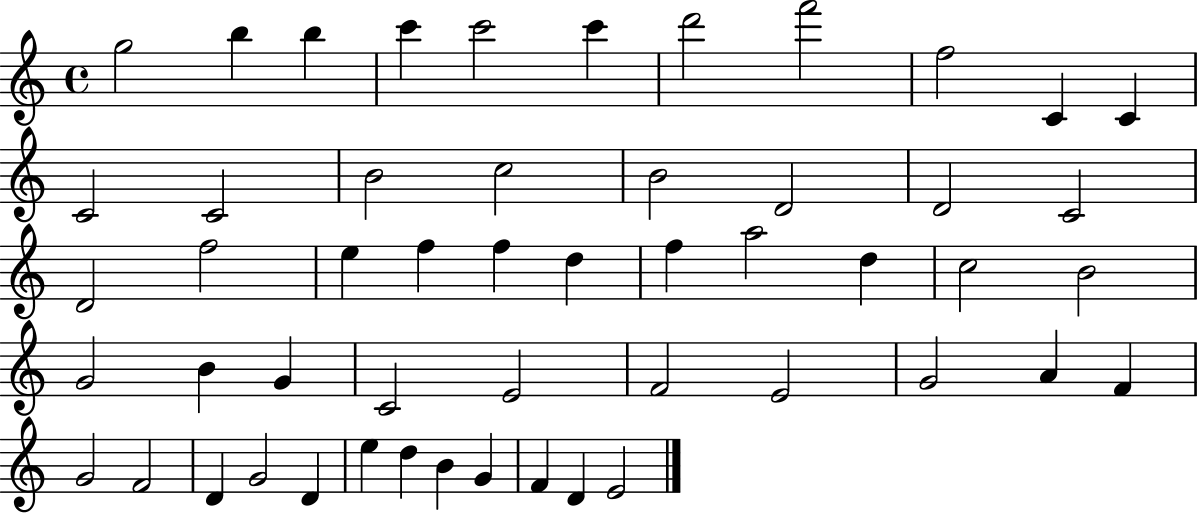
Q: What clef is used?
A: treble